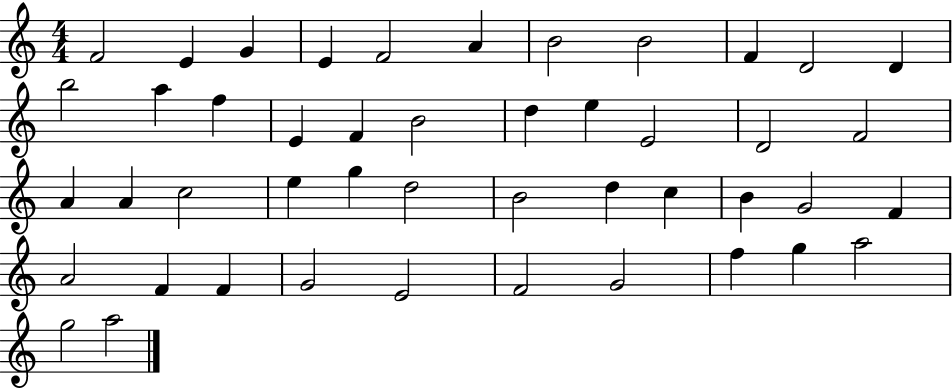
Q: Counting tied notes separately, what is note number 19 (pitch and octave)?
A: E5